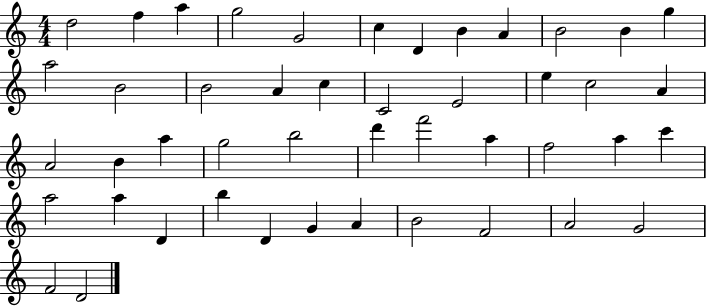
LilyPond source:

{
  \clef treble
  \numericTimeSignature
  \time 4/4
  \key c \major
  d''2 f''4 a''4 | g''2 g'2 | c''4 d'4 b'4 a'4 | b'2 b'4 g''4 | \break a''2 b'2 | b'2 a'4 c''4 | c'2 e'2 | e''4 c''2 a'4 | \break a'2 b'4 a''4 | g''2 b''2 | d'''4 f'''2 a''4 | f''2 a''4 c'''4 | \break a''2 a''4 d'4 | b''4 d'4 g'4 a'4 | b'2 f'2 | a'2 g'2 | \break f'2 d'2 | \bar "|."
}